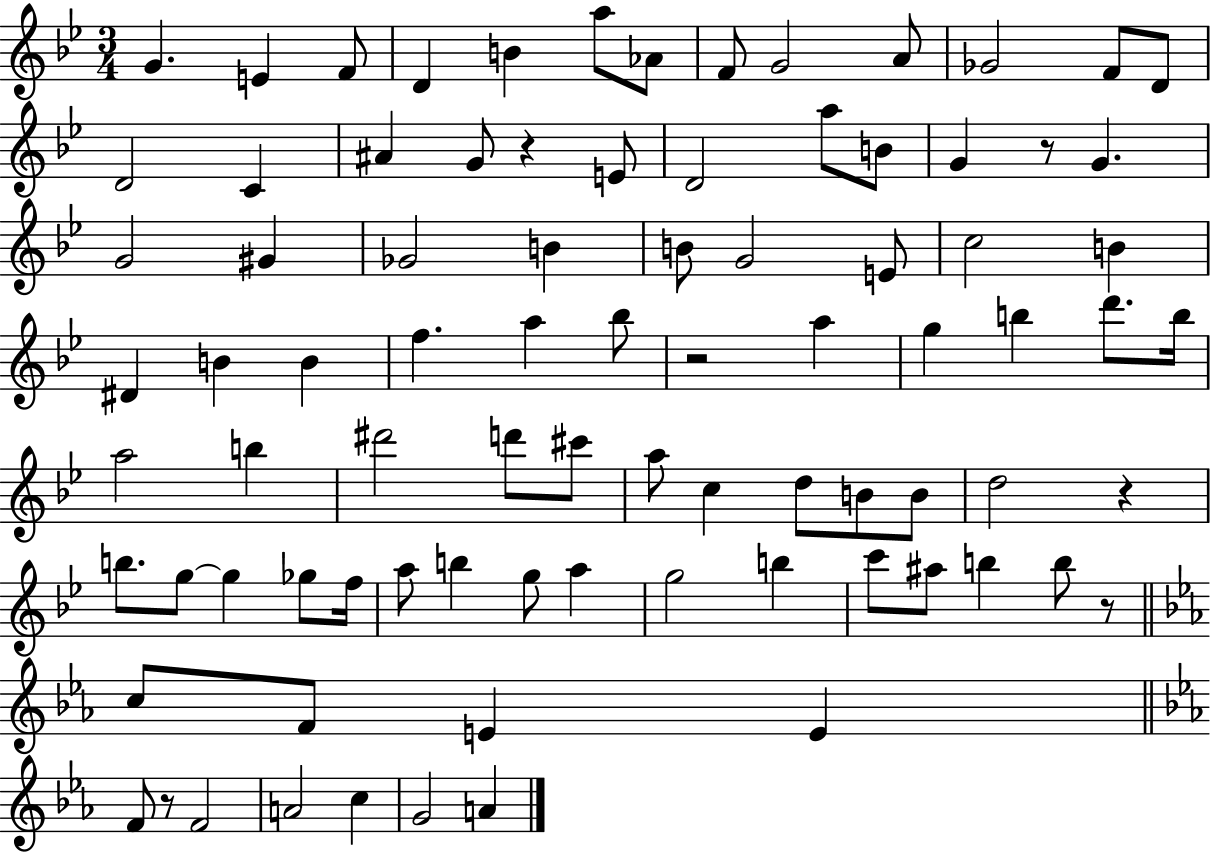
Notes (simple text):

G4/q. E4/q F4/e D4/q B4/q A5/e Ab4/e F4/e G4/h A4/e Gb4/h F4/e D4/e D4/h C4/q A#4/q G4/e R/q E4/e D4/h A5/e B4/e G4/q R/e G4/q. G4/h G#4/q Gb4/h B4/q B4/e G4/h E4/e C5/h B4/q D#4/q B4/q B4/q F5/q. A5/q Bb5/e R/h A5/q G5/q B5/q D6/e. B5/s A5/h B5/q D#6/h D6/e C#6/e A5/e C5/q D5/e B4/e B4/e D5/h R/q B5/e. G5/e G5/q Gb5/e F5/s A5/e B5/q G5/e A5/q G5/h B5/q C6/e A#5/e B5/q B5/e R/e C5/e F4/e E4/q E4/q F4/e R/e F4/h A4/h C5/q G4/h A4/q